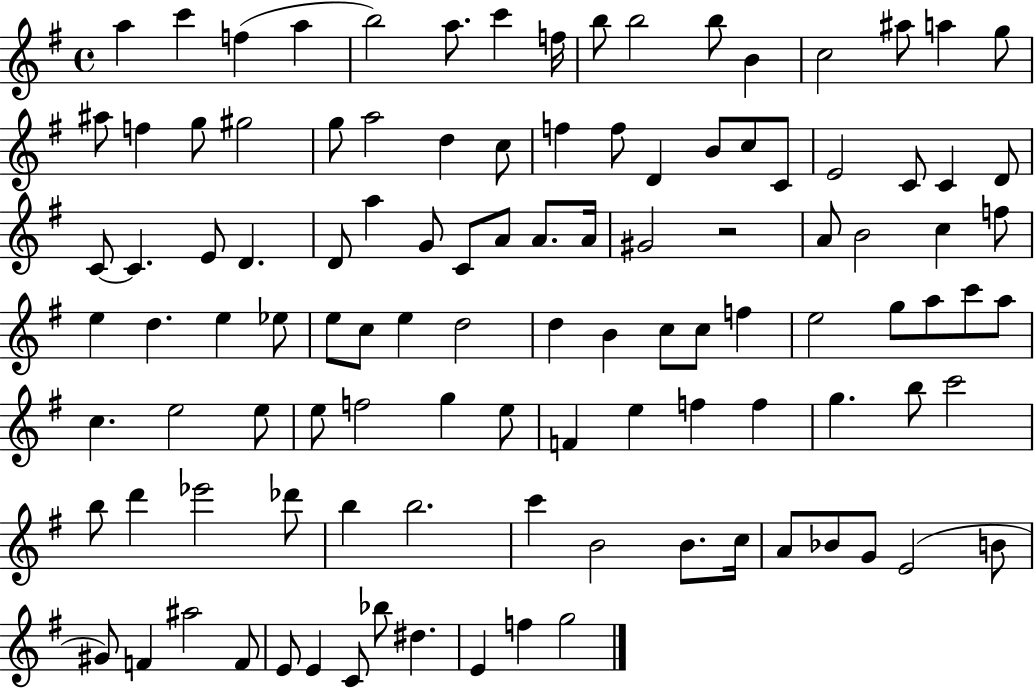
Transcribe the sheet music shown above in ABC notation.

X:1
T:
M:C
L:1/8
K:G
a2 c'2 (=f2 a2 | b4) a3/2 c'2 =f/2 | b b4 b B2 | c4 ^a =a2 g |
^a =f2 g ^g4 | g a4 d2 c | =f2 =f D2 B c C | E4 C C2 D |
C- C3 E D3 | D a2 G C A A3/2 A/2 | ^G4 z4 | A B4 c2 =f |
e2 d3 e2 _e | e c e2 d4 | d2 B2 c c =f2 | e4 g a c' a |
c3 e4 e | e =f4 g2 e | =F2 e2 =f2 =f2 | g3 b c'4 |
b d'2 _e'4 _d' | b2 b6 | c'2 B4 B3/2 c/2 | A _B G (E4 =B |
^G) =F2 ^a4 =F | E E2 C _b ^d3 | E2 =f2 g4 |]